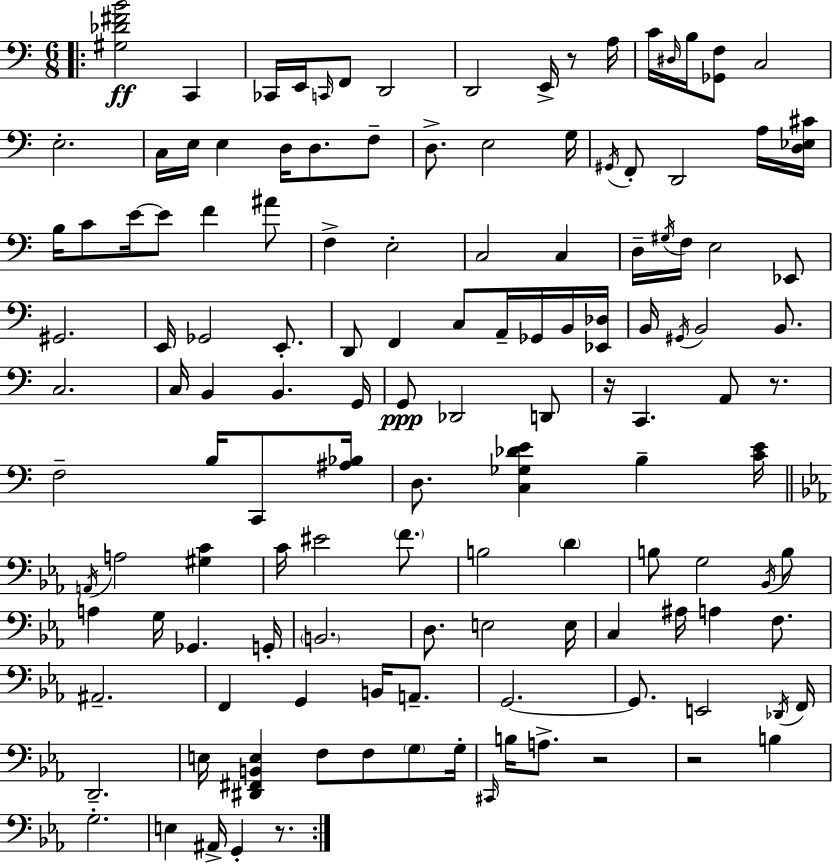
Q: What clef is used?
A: bass